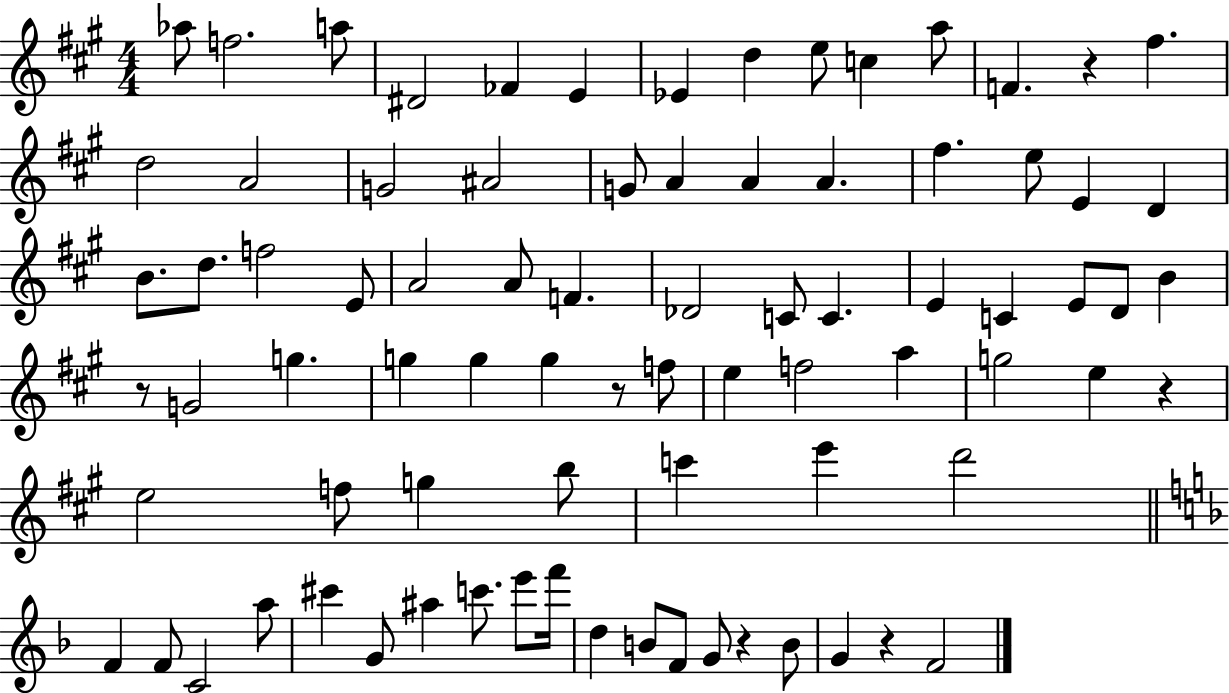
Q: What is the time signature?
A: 4/4